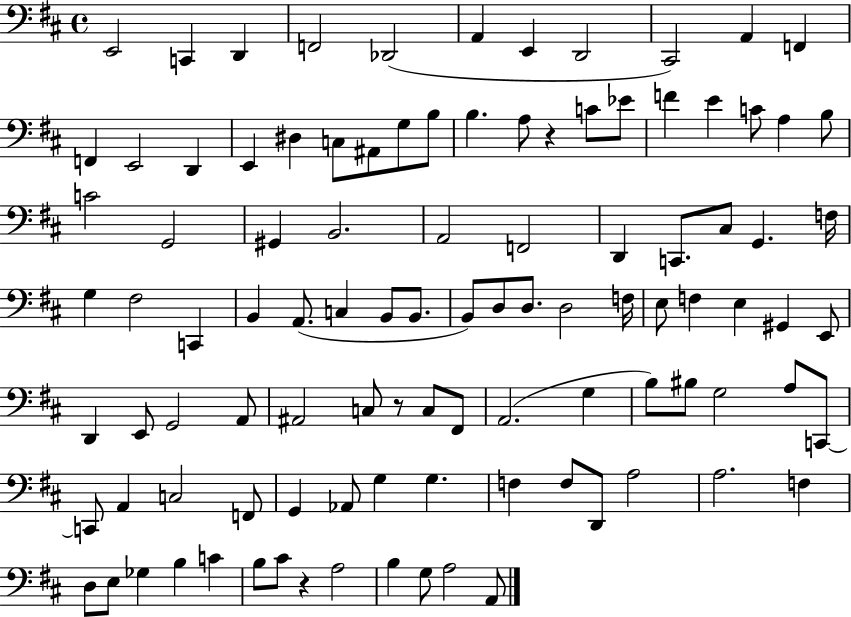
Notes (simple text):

E2/h C2/q D2/q F2/h Db2/h A2/q E2/q D2/h C#2/h A2/q F2/q F2/q E2/h D2/q E2/q D#3/q C3/e A#2/e G3/e B3/e B3/q. A3/e R/q C4/e Eb4/e F4/q E4/q C4/e A3/q B3/e C4/h G2/h G#2/q B2/h. A2/h F2/h D2/q C2/e. C#3/e G2/q. F3/s G3/q F#3/h C2/q B2/q A2/e. C3/q B2/e B2/e. B2/e D3/e D3/e. D3/h F3/s E3/e F3/q E3/q G#2/q E2/e D2/q E2/e G2/h A2/e A#2/h C3/e R/e C3/e F#2/e A2/h. G3/q B3/e B#3/e G3/h A3/e C2/e C2/e A2/q C3/h F2/e G2/q Ab2/e G3/q G3/q. F3/q F3/e D2/e A3/h A3/h. F3/q D3/e E3/e Gb3/q B3/q C4/q B3/e C#4/e R/q A3/h B3/q G3/e A3/h A2/e